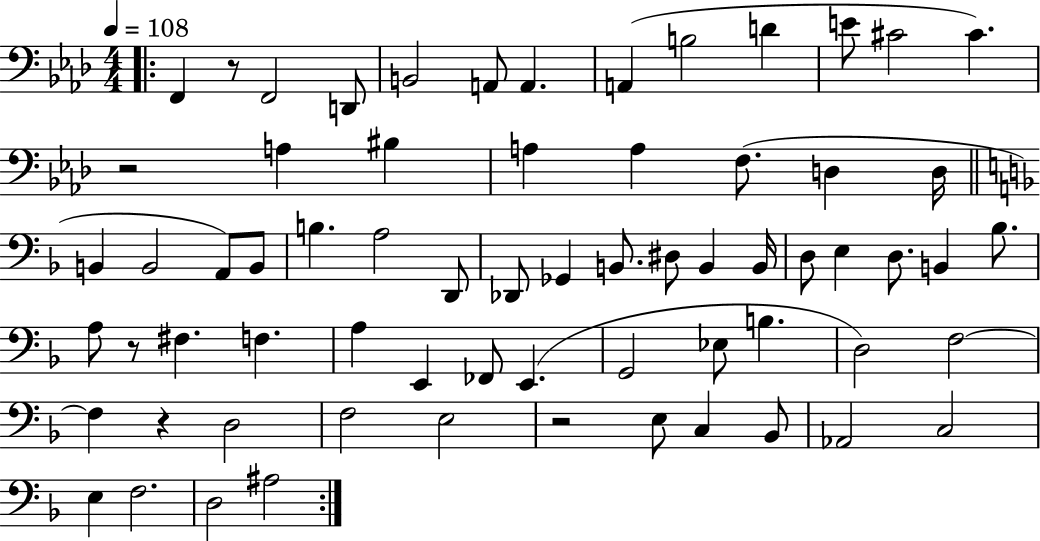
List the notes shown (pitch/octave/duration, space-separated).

F2/q R/e F2/h D2/e B2/h A2/e A2/q. A2/q B3/h D4/q E4/e C#4/h C#4/q. R/h A3/q B#3/q A3/q A3/q F3/e. D3/q D3/s B2/q B2/h A2/e B2/e B3/q. A3/h D2/e Db2/e Gb2/q B2/e. D#3/e B2/q B2/s D3/e E3/q D3/e. B2/q Bb3/e. A3/e R/e F#3/q. F3/q. A3/q E2/q Fb2/e E2/q. G2/h Eb3/e B3/q. D3/h F3/h F3/q R/q D3/h F3/h E3/h R/h E3/e C3/q Bb2/e Ab2/h C3/h E3/q F3/h. D3/h A#3/h